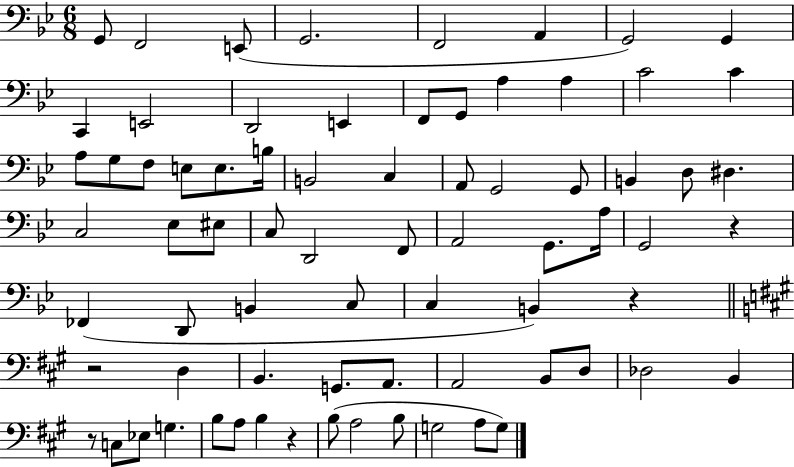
{
  \clef bass
  \numericTimeSignature
  \time 6/8
  \key bes \major
  g,8 f,2 e,8( | g,2. | f,2 a,4 | g,2) g,4 | \break c,4 e,2 | d,2 e,4 | f,8 g,8 a4 a4 | c'2 c'4 | \break a8 g8 f8 e8 e8. b16 | b,2 c4 | a,8 g,2 g,8 | b,4 d8 dis4. | \break c2 ees8 eis8 | c8 d,2 f,8 | a,2 g,8. a16 | g,2 r4 | \break fes,4( d,8 b,4 c8 | c4 b,4) r4 | \bar "||" \break \key a \major r2 d4 | b,4. g,8. a,8. | a,2 b,8 d8 | des2 b,4 | \break r8 c8 ees8 g4. | b8 a8 b4 r4 | b8( a2 b8 | g2 a8 g8) | \break \bar "|."
}